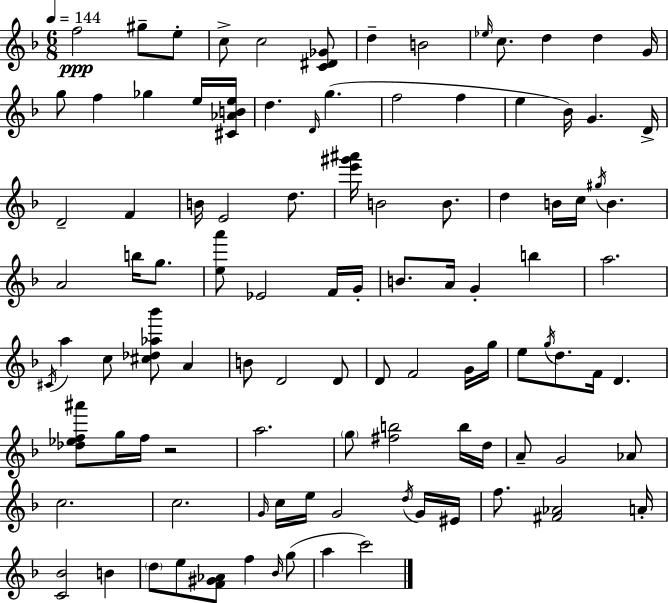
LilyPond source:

{
  \clef treble
  \numericTimeSignature
  \time 6/8
  \key f \major
  \tempo 4 = 144
  f''2\ppp gis''8-- e''8-. | c''8-> c''2 <c' dis' ges'>8 | d''4-- b'2 | \grace { ees''16 } c''8. d''4 d''4 g'16 | \break g''8 f''4 ges''4 e''16 <cis' aes' b' e''>16 | d''4. \grace { d'16 } g''4.( | f''2 f''4 | e''4 bes'16) g'4. d'16-> | \break d'2-- f'4 | b'16 e'2 d''8. | <e''' gis''' ais'''>16 b'2 b'8. | d''4 b'16 c''16 \acciaccatura { gis''16 } b'4. | \break a'2 b''16 g''8. | <e'' a'''>8 ees'2 f'16 g'16-. | b'8. a'16 g'4-. b''4 | a''2. | \break \acciaccatura { cis'16 } a''4 c''8 <cis'' des'' aes'' bes'''>8 a'4 | b'8 d'2 d'8 | d'8 f'2 g'16 g''16 | e''8 \acciaccatura { g''16 } d''8. f'16 d'4. | \break <des'' ees'' f'' ais'''>8 g''16 f''16 r2 | a''2. | \parenthesize g''8 <fis'' b''>2 b''16 d''16 | a'8-- g'2 aes'8 | \break c''2. | c''2. | \grace { g'16 } c''16 e''16 g'2 \acciaccatura { d''16 } g'16 eis'16 | f''8. <fis' aes'>2 a'16-. | \break <c' bes'>2 b'4 | \parenthesize d''8 e''8 <f' gis' aes'>8 f''4 \grace { bes'16 }( g''8 | a''4 c'''2) | \bar "|."
}